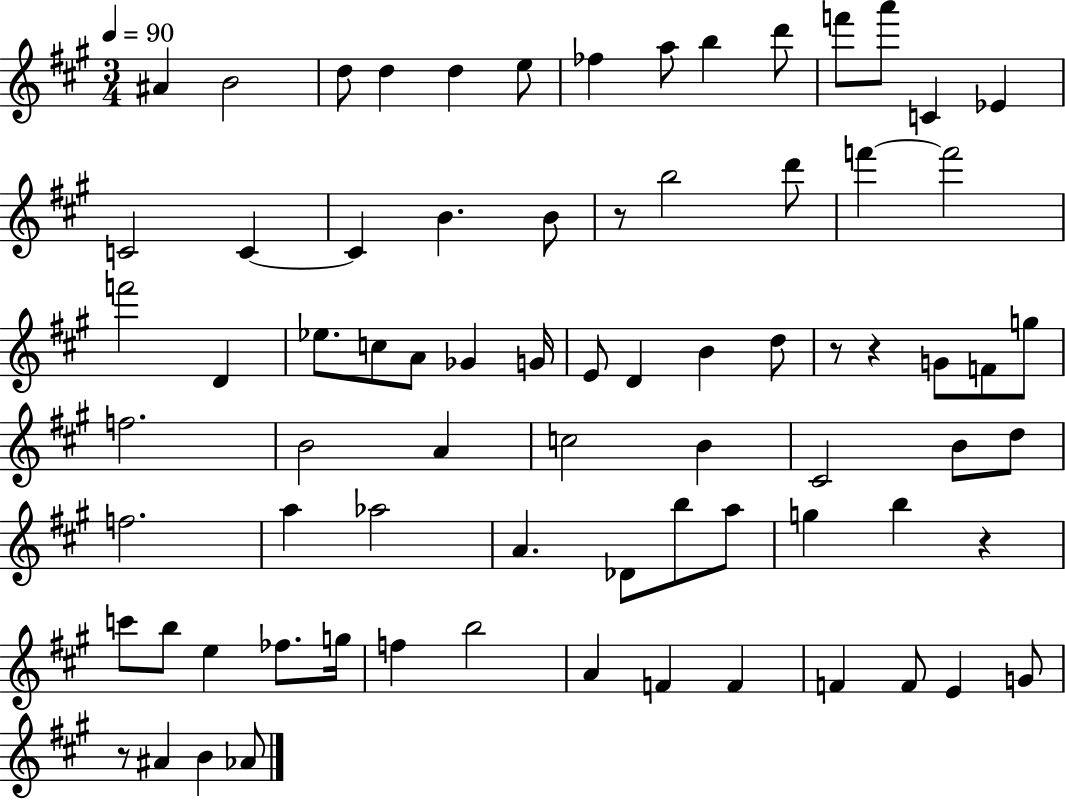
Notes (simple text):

A#4/q B4/h D5/e D5/q D5/q E5/e Fb5/q A5/e B5/q D6/e F6/e A6/e C4/q Eb4/q C4/h C4/q C4/q B4/q. B4/e R/e B5/h D6/e F6/q F6/h F6/h D4/q Eb5/e. C5/e A4/e Gb4/q G4/s E4/e D4/q B4/q D5/e R/e R/q G4/e F4/e G5/e F5/h. B4/h A4/q C5/h B4/q C#4/h B4/e D5/e F5/h. A5/q Ab5/h A4/q. Db4/e B5/e A5/e G5/q B5/q R/q C6/e B5/e E5/q Fb5/e. G5/s F5/q B5/h A4/q F4/q F4/q F4/q F4/e E4/q G4/e R/e A#4/q B4/q Ab4/e